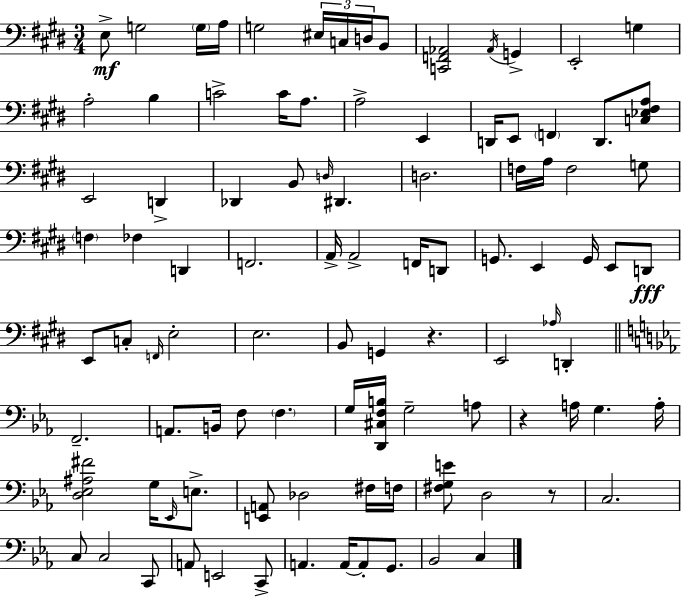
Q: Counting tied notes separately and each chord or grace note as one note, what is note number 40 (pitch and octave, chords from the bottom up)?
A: D2